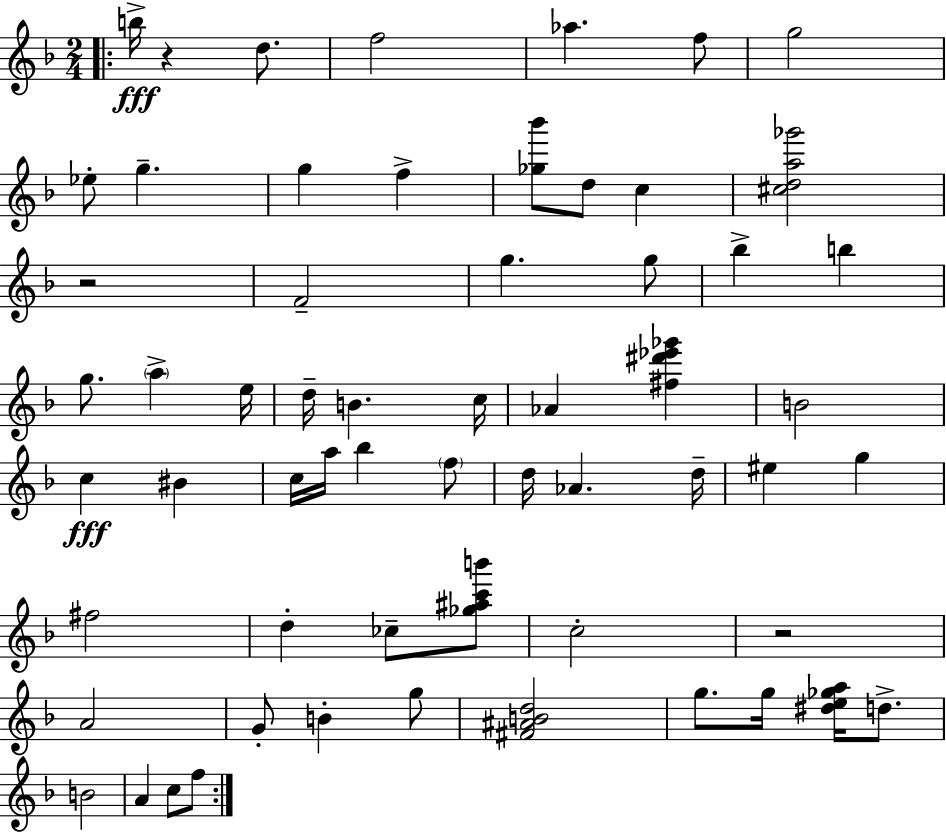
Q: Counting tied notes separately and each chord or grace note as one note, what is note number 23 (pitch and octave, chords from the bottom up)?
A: D5